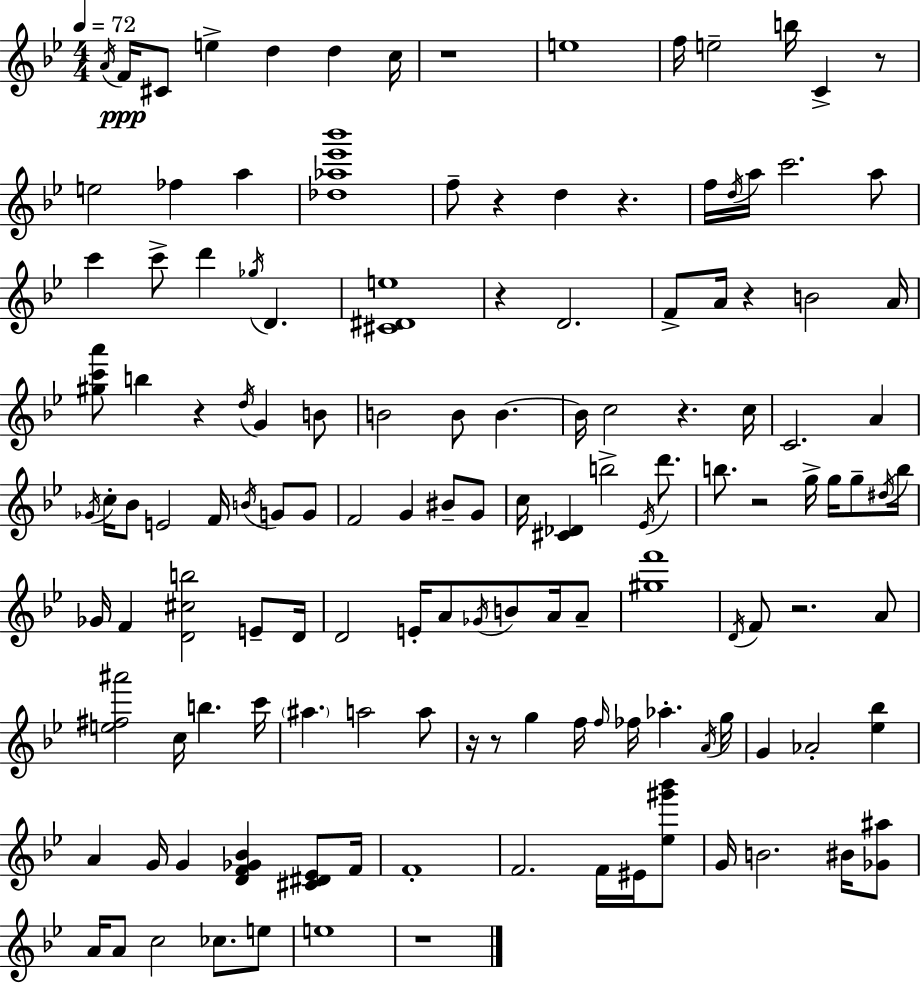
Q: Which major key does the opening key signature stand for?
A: Bb major